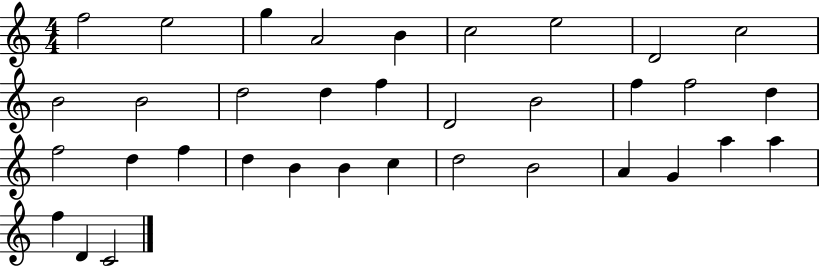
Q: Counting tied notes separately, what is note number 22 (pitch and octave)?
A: F5